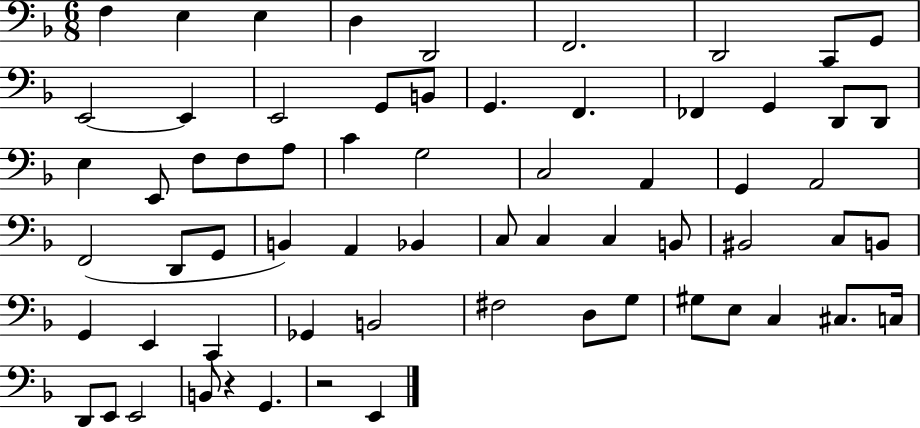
{
  \clef bass
  \numericTimeSignature
  \time 6/8
  \key f \major
  f4 e4 e4 | d4 d,2 | f,2. | d,2 c,8 g,8 | \break e,2~ e,4 | e,2 g,8 b,8 | g,4. f,4. | fes,4 g,4 d,8 d,8 | \break e4 e,8 f8 f8 a8 | c'4 g2 | c2 a,4 | g,4 a,2 | \break f,2( d,8 g,8 | b,4) a,4 bes,4 | c8 c4 c4 b,8 | bis,2 c8 b,8 | \break g,4 e,4 c,4 | ges,4 b,2 | fis2 d8 g8 | gis8 e8 c4 cis8. c16 | \break d,8 e,8 e,2 | b,8 r4 g,4. | r2 e,4 | \bar "|."
}